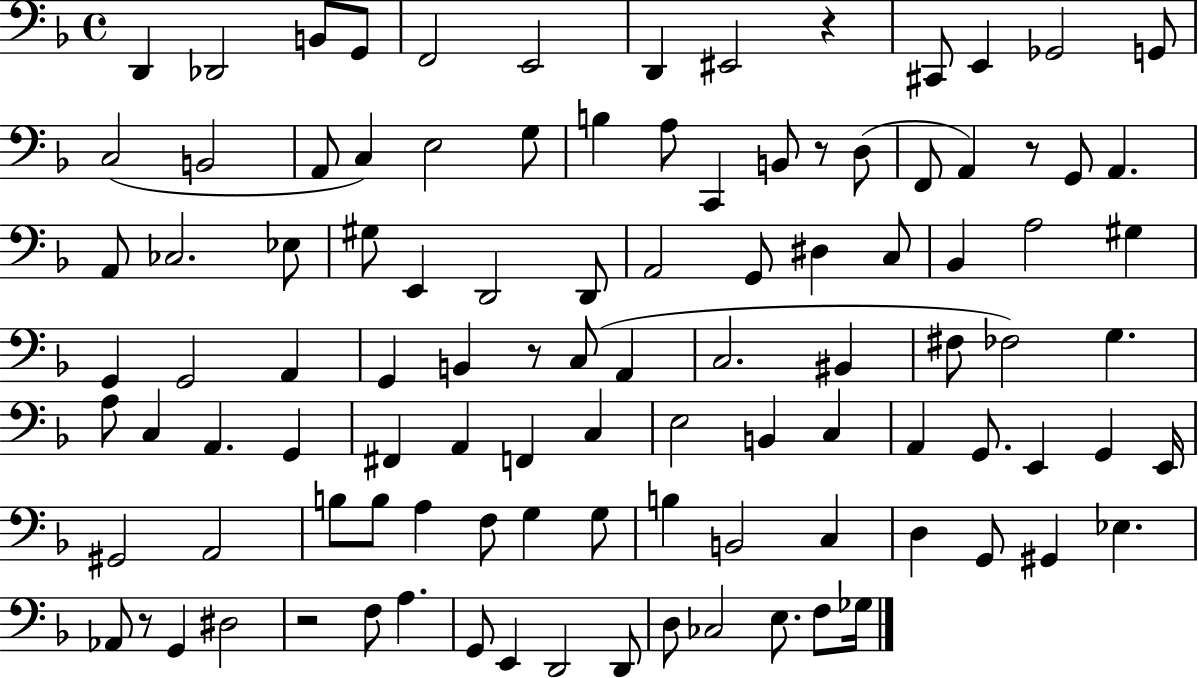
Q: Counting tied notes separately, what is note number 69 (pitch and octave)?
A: E2